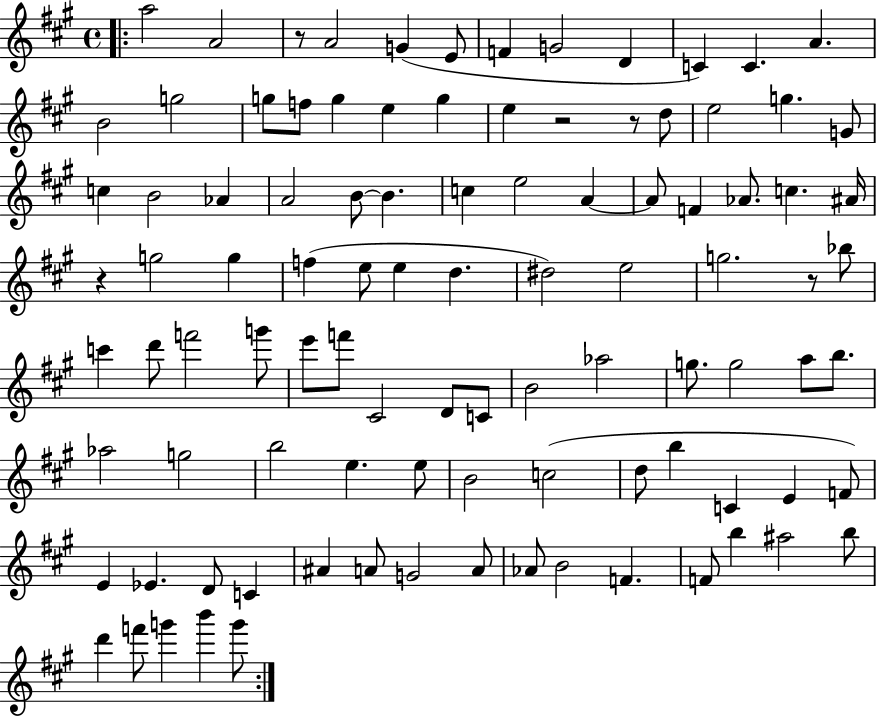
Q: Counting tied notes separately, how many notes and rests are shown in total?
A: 99